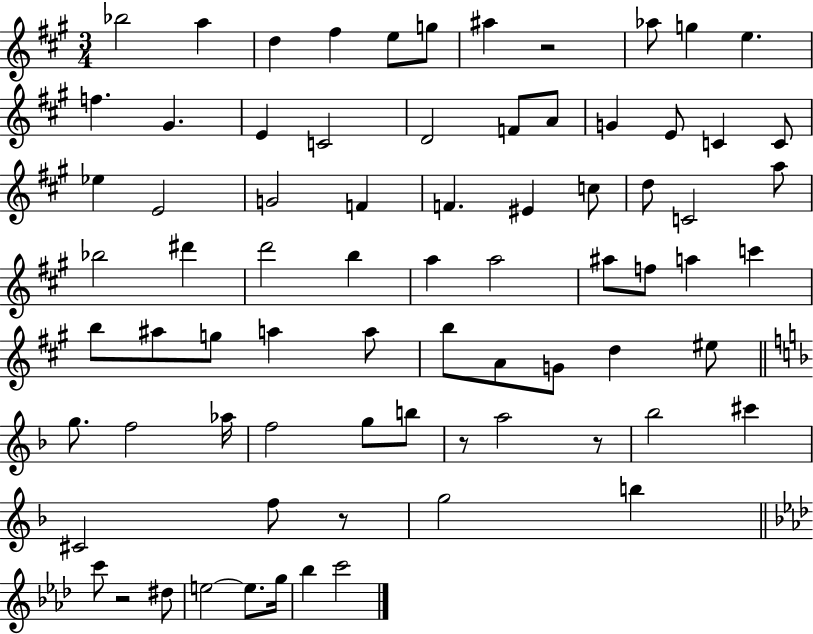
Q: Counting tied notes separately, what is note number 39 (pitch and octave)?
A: F5